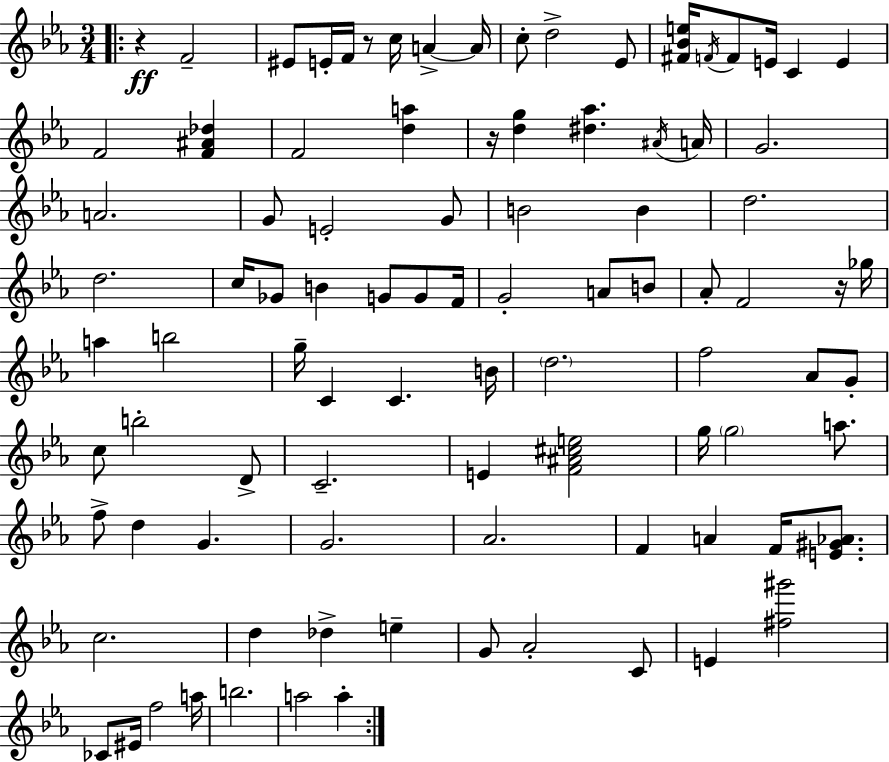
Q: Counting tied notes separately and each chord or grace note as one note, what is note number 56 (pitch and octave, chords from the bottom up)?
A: C5